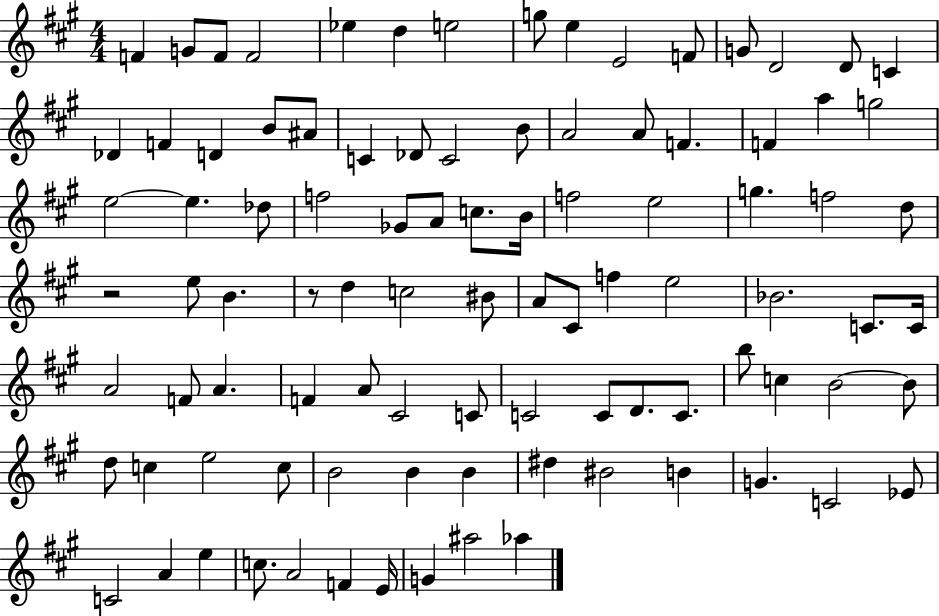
X:1
T:
M:4/4
L:1/8
K:A
=F2 =G =F =F4 | _e2 d2 =e4 | =g e2 E4 =F | =G D4 D =C2 |
_D2 =F2 =D2 B ^A | =C2 _D =C4 B | A4 A =F3 | =F2 a2 =g4 |
e4- e3 _d | =f4 _G A =c3/2 B/2 | =f4 e4 | =g3 =f4 d |
z4 e B3 | z d2 =c4 ^B | A C =f2 e4 | _B6 =C3/2 =C/2 |
A4 =F A3 | =F2 A C4 =C | =C4 =C D3/2 =C3/2 | b =c2 B4- B |
d =c2 e4 =c | B4 B2 B2 | ^d2 ^B4 =B2 | =G3 =C4 _E |
=C4 A2 e2 | =c3/2 A4 =F2 E/2 | =G2 ^a4 _a2 |]